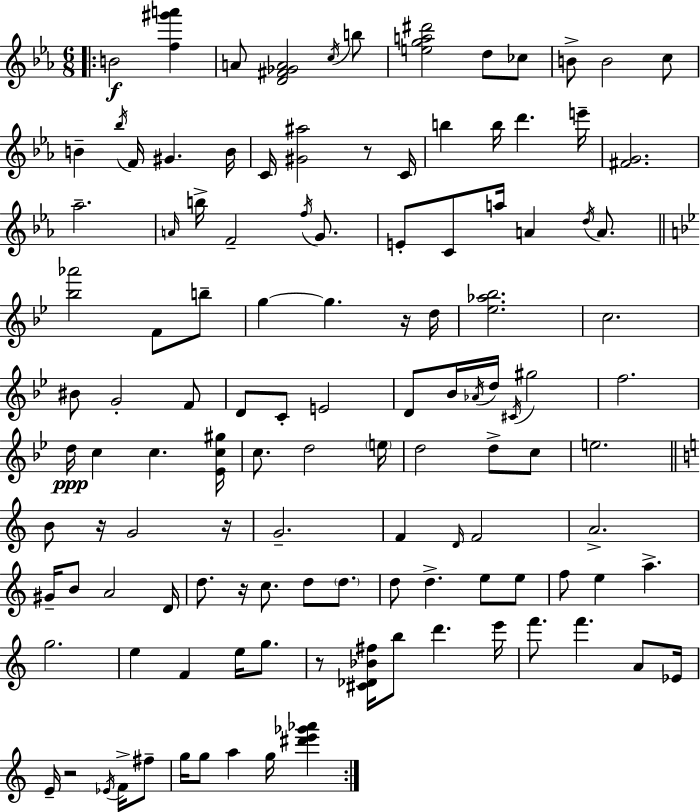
X:1
T:
M:6/8
L:1/8
K:Cm
|: !f!=B4 [f^g'=a']2 | =A [D^F_G=A]4 {/c/2} =b | [=eg=a^d']4 =d _c | !accent!=B =B4 c |
!tenuto!=B2 {/_b/2} F/2 ^G3 =B/2 | C/2 [^G^a]4 z C/2 | =b2 =b/2 d'3 !tenuto!=e'/2 | [^FG]6 |
!tenuto!a6 | {=A/2} !accent!=b/2 !tenuto!F4 {/f/2} G3/2 | .=E C =a/2 =A2 {/d/2} =A3/2 ||
K:Gm
[b_a']4 F !tenuto!=b | g2- g3 z/2 d/2 | [e_ab]6 | c6 |
^B .G4 F | D .C =E4 | D B/2 {/_A/2} d/2 {/^C/2} ^g4 | f6 |
!ppp!d/2 c2 c3 [Ec^g]/2 | c3/2 d4 =e/2 | d4 !accent!d c | =e6 ||
K:C
B z/2 G4 z/2 | !tenuto!G6 | F2 {D/2} F4 | !accent!A6 |
!tenuto!^G/2 B A4 D/2 | d3/2 z/2 c3/2 d d3/2 | d !accent!d3 e e | f e2 !accent!a3 |
g6 | e2 F2 e/2 g3/2 | z [^C_D_B^f]/2 =b =d'3 e'/2 | f'3/2 f'3 A _E/2 |
!tenuto!E/2 z4 {/_E/2} !accent!F/2 !tenuto!^f | g/2 g a2 g/2 [^d'e'_g'_a']2 :|